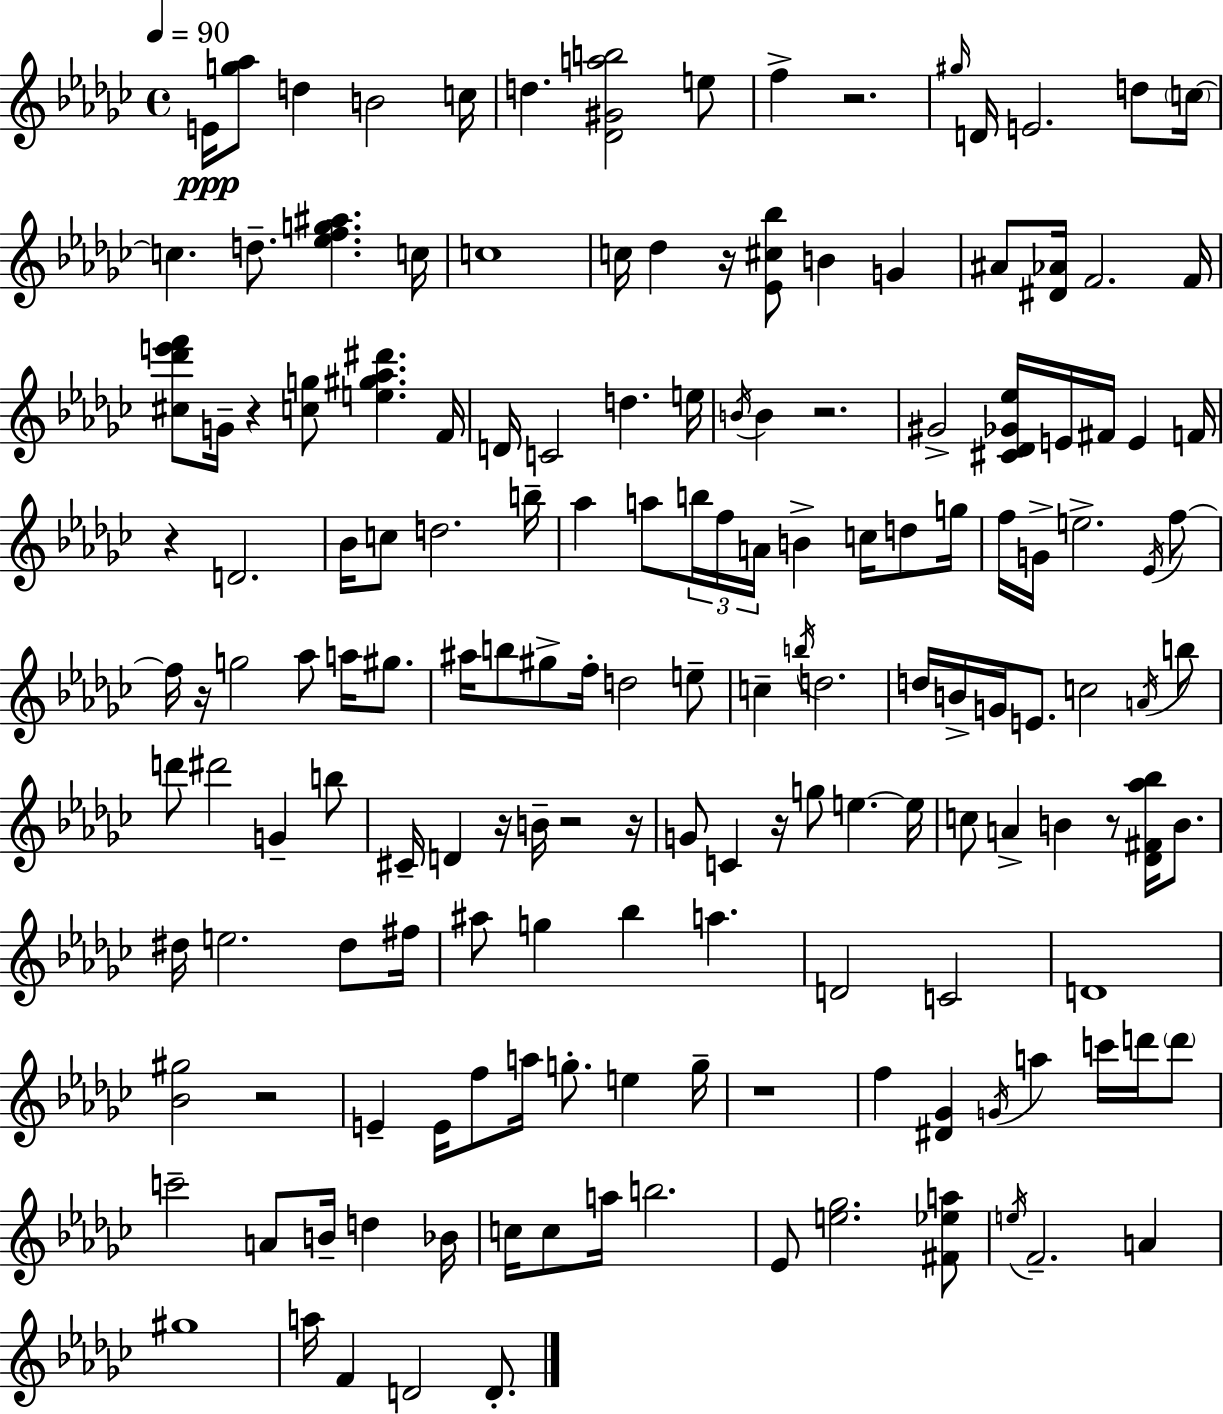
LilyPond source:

{
  \clef treble
  \time 4/4
  \defaultTimeSignature
  \key ees \minor
  \tempo 4 = 90
  e'16\ppp <g'' aes''>8 d''4 b'2 c''16 | d''4. <des' gis' a'' b''>2 e''8 | f''4-> r2. | \grace { gis''16 } d'16 e'2. d''8 \parenthesize c''16~ | \break c''4. d''8.-- <ees'' f'' g'' ais''>4. c''16 | c''1 | c''16 des''4 r16 <ees' cis'' bes''>8 b'4 g'4 | ais'8 <dis' aes'>16 f'2. f'16 | \break <cis'' des''' e''' f'''>8 g'16-- r4 <c'' g''>8 <e'' gis'' aes'' dis'''>4. f'16 | d'16 c'2 d''4. e''16 | \acciaccatura { b'16 } b'4 r2. | gis'2-> <cis' des' ges' ees''>16 e'16 fis'16 e'4 f'16 | \break r4 d'2. | bes'16 c''8 d''2. b''16-- | aes''4 a''8 \tuplet 3/2 { b''16 f''16 a'16 } b'4-> c''16 d''8 g''16 | f''16 g'16-> e''2.-> \acciaccatura { ees'16 } f''8~ | \break f''16 r16 g''2 aes''8 a''16 gis''8. | ais''16 b''8 gis''8-> f''16-. d''2 e''8-- | c''4-- \acciaccatura { b''16 } d''2. | d''16 b'16-> g'16 e'8. c''2 \acciaccatura { a'16 } b''8 | \break d'''8 dis'''2 g'4-- b''8 | cis'16-- d'4 r16 b'16-- r2 r16 | g'8 c'4 r16 g''8 e''4.~ e''16 | c''8 a'4-> b'4 r8 <des' fis' aes'' bes''>16 b'8. | \break dis''16 e''2. dis''8 fis''16 | ais''8 g''4 bes''4 a''4. | d'2 c'2 | d'1 | \break <bes' gis''>2 r2 | e'4-- e'16 f''8 a''16 g''8.-. e''4 g''16-- | r1 | f''4 <dis' ges'>4 \acciaccatura { g'16 } a''4 c'''16 d'''16 \parenthesize d'''8 | \break c'''2-- a'8 b'16-- d''4 bes'16 | c''16 c''8 a''16 b''2. | ees'8 <e'' ges''>2. <fis' ees'' a''>8 | \acciaccatura { e''16 } f'2.-- a'4 | \break gis''1 | a''16 f'4 d'2 d'8.-. | \bar "|."
}